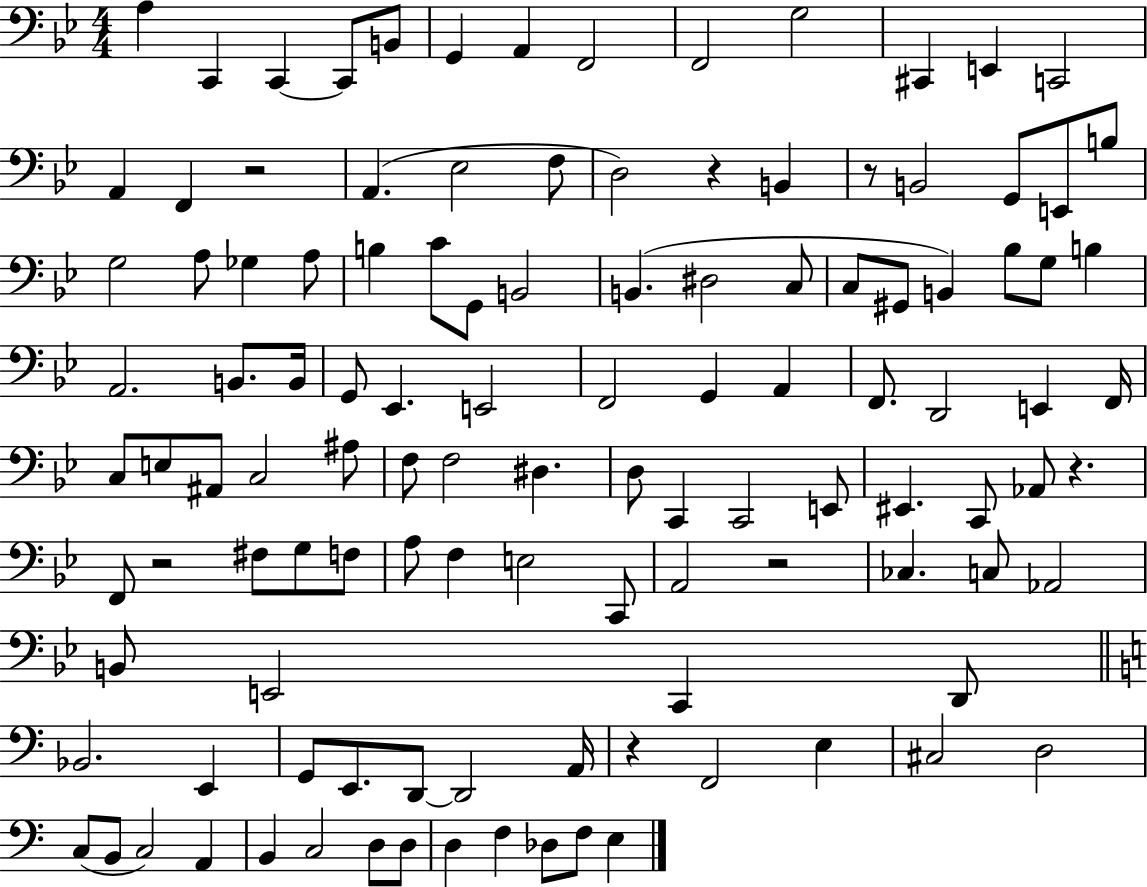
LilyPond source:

{
  \clef bass
  \numericTimeSignature
  \time 4/4
  \key bes \major
  a4 c,4 c,4~ c,8 b,8 | g,4 a,4 f,2 | f,2 g2 | cis,4 e,4 c,2 | \break a,4 f,4 r2 | a,4.( ees2 f8 | d2) r4 b,4 | r8 b,2 g,8 e,8 b8 | \break g2 a8 ges4 a8 | b4 c'8 g,8 b,2 | b,4.( dis2 c8 | c8 gis,8 b,4) bes8 g8 b4 | \break a,2. b,8. b,16 | g,8 ees,4. e,2 | f,2 g,4 a,4 | f,8. d,2 e,4 f,16 | \break c8 e8 ais,8 c2 ais8 | f8 f2 dis4. | d8 c,4 c,2 e,8 | eis,4. c,8 aes,8 r4. | \break f,8 r2 fis8 g8 f8 | a8 f4 e2 c,8 | a,2 r2 | ces4. c8 aes,2 | \break b,8 e,2 c,4 d,8 | \bar "||" \break \key c \major bes,2. e,4 | g,8 e,8. d,8~ d,2 a,16 | r4 f,2 e4 | cis2 d2 | \break c8( b,8 c2) a,4 | b,4 c2 d8 d8 | d4 f4 des8 f8 e4 | \bar "|."
}